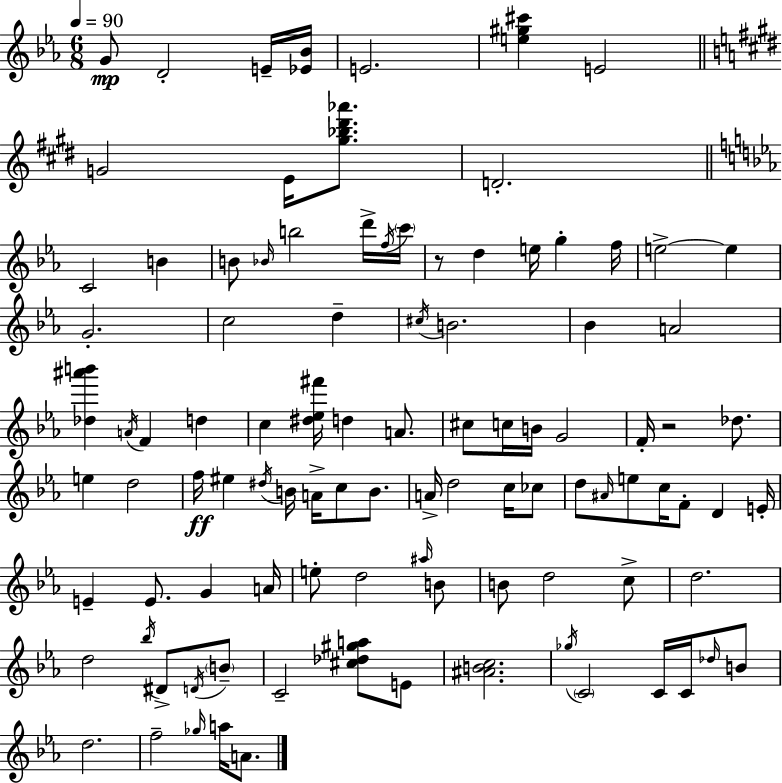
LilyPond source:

{
  \clef treble
  \numericTimeSignature
  \time 6/8
  \key ees \major
  \tempo 4 = 90
  g'8\mp d'2-. e'16-- <ees' bes'>16 | e'2. | <e'' gis'' cis'''>4 e'2 | \bar "||" \break \key e \major g'2 e'16 <gis'' bes'' dis''' aes'''>8. | d'2.-. | \bar "||" \break \key c \minor c'2 b'4 | b'8 \grace { bes'16 } b''2 d'''16-> \acciaccatura { f''16 } \parenthesize c'''16 | r8 d''4 e''16 g''4-. f''16 | e''2->~ e''4 | \break g'2.-. | c''2 d''4-- | \acciaccatura { cis''16 } b'2. | bes'4 a'2 | \break <des'' ais''' b'''>4 \acciaccatura { a'16 } f'4 d''4 | c''4 <dis'' ees'' fis'''>16 d''4 a'8. | cis''8 c''16 b'16 g'2 | f'16-. r2 des''8. | \break e''4 d''2 | f''16\ff eis''4 \acciaccatura { dis''16 } b'16 a'16-> c''8 b'8. | a'16-> d''2 c''16 ces''8 | d''8 \grace { ais'16 } e''8 c''16 f'8-. d'4 e'16-. | \break e'4-- e'8. g'4 a'16 | e''8-. d''2 \grace { ais''16 } b'8 | b'8 d''2 c''8-> | d''2. | \break d''2 \acciaccatura { bes''16 } dis'8-> \acciaccatura { d'16 } \parenthesize b'8-- | c'2-- <cis'' des'' gis'' a''>8 e'8 | <ais' b' c''>2. | \acciaccatura { ges''16 } \parenthesize c'2 c'16 c'16 \grace { des''16 } b'8 | \break d''2. | f''2-- \grace { ges''16 } a''16 a'8. | \bar "|."
}